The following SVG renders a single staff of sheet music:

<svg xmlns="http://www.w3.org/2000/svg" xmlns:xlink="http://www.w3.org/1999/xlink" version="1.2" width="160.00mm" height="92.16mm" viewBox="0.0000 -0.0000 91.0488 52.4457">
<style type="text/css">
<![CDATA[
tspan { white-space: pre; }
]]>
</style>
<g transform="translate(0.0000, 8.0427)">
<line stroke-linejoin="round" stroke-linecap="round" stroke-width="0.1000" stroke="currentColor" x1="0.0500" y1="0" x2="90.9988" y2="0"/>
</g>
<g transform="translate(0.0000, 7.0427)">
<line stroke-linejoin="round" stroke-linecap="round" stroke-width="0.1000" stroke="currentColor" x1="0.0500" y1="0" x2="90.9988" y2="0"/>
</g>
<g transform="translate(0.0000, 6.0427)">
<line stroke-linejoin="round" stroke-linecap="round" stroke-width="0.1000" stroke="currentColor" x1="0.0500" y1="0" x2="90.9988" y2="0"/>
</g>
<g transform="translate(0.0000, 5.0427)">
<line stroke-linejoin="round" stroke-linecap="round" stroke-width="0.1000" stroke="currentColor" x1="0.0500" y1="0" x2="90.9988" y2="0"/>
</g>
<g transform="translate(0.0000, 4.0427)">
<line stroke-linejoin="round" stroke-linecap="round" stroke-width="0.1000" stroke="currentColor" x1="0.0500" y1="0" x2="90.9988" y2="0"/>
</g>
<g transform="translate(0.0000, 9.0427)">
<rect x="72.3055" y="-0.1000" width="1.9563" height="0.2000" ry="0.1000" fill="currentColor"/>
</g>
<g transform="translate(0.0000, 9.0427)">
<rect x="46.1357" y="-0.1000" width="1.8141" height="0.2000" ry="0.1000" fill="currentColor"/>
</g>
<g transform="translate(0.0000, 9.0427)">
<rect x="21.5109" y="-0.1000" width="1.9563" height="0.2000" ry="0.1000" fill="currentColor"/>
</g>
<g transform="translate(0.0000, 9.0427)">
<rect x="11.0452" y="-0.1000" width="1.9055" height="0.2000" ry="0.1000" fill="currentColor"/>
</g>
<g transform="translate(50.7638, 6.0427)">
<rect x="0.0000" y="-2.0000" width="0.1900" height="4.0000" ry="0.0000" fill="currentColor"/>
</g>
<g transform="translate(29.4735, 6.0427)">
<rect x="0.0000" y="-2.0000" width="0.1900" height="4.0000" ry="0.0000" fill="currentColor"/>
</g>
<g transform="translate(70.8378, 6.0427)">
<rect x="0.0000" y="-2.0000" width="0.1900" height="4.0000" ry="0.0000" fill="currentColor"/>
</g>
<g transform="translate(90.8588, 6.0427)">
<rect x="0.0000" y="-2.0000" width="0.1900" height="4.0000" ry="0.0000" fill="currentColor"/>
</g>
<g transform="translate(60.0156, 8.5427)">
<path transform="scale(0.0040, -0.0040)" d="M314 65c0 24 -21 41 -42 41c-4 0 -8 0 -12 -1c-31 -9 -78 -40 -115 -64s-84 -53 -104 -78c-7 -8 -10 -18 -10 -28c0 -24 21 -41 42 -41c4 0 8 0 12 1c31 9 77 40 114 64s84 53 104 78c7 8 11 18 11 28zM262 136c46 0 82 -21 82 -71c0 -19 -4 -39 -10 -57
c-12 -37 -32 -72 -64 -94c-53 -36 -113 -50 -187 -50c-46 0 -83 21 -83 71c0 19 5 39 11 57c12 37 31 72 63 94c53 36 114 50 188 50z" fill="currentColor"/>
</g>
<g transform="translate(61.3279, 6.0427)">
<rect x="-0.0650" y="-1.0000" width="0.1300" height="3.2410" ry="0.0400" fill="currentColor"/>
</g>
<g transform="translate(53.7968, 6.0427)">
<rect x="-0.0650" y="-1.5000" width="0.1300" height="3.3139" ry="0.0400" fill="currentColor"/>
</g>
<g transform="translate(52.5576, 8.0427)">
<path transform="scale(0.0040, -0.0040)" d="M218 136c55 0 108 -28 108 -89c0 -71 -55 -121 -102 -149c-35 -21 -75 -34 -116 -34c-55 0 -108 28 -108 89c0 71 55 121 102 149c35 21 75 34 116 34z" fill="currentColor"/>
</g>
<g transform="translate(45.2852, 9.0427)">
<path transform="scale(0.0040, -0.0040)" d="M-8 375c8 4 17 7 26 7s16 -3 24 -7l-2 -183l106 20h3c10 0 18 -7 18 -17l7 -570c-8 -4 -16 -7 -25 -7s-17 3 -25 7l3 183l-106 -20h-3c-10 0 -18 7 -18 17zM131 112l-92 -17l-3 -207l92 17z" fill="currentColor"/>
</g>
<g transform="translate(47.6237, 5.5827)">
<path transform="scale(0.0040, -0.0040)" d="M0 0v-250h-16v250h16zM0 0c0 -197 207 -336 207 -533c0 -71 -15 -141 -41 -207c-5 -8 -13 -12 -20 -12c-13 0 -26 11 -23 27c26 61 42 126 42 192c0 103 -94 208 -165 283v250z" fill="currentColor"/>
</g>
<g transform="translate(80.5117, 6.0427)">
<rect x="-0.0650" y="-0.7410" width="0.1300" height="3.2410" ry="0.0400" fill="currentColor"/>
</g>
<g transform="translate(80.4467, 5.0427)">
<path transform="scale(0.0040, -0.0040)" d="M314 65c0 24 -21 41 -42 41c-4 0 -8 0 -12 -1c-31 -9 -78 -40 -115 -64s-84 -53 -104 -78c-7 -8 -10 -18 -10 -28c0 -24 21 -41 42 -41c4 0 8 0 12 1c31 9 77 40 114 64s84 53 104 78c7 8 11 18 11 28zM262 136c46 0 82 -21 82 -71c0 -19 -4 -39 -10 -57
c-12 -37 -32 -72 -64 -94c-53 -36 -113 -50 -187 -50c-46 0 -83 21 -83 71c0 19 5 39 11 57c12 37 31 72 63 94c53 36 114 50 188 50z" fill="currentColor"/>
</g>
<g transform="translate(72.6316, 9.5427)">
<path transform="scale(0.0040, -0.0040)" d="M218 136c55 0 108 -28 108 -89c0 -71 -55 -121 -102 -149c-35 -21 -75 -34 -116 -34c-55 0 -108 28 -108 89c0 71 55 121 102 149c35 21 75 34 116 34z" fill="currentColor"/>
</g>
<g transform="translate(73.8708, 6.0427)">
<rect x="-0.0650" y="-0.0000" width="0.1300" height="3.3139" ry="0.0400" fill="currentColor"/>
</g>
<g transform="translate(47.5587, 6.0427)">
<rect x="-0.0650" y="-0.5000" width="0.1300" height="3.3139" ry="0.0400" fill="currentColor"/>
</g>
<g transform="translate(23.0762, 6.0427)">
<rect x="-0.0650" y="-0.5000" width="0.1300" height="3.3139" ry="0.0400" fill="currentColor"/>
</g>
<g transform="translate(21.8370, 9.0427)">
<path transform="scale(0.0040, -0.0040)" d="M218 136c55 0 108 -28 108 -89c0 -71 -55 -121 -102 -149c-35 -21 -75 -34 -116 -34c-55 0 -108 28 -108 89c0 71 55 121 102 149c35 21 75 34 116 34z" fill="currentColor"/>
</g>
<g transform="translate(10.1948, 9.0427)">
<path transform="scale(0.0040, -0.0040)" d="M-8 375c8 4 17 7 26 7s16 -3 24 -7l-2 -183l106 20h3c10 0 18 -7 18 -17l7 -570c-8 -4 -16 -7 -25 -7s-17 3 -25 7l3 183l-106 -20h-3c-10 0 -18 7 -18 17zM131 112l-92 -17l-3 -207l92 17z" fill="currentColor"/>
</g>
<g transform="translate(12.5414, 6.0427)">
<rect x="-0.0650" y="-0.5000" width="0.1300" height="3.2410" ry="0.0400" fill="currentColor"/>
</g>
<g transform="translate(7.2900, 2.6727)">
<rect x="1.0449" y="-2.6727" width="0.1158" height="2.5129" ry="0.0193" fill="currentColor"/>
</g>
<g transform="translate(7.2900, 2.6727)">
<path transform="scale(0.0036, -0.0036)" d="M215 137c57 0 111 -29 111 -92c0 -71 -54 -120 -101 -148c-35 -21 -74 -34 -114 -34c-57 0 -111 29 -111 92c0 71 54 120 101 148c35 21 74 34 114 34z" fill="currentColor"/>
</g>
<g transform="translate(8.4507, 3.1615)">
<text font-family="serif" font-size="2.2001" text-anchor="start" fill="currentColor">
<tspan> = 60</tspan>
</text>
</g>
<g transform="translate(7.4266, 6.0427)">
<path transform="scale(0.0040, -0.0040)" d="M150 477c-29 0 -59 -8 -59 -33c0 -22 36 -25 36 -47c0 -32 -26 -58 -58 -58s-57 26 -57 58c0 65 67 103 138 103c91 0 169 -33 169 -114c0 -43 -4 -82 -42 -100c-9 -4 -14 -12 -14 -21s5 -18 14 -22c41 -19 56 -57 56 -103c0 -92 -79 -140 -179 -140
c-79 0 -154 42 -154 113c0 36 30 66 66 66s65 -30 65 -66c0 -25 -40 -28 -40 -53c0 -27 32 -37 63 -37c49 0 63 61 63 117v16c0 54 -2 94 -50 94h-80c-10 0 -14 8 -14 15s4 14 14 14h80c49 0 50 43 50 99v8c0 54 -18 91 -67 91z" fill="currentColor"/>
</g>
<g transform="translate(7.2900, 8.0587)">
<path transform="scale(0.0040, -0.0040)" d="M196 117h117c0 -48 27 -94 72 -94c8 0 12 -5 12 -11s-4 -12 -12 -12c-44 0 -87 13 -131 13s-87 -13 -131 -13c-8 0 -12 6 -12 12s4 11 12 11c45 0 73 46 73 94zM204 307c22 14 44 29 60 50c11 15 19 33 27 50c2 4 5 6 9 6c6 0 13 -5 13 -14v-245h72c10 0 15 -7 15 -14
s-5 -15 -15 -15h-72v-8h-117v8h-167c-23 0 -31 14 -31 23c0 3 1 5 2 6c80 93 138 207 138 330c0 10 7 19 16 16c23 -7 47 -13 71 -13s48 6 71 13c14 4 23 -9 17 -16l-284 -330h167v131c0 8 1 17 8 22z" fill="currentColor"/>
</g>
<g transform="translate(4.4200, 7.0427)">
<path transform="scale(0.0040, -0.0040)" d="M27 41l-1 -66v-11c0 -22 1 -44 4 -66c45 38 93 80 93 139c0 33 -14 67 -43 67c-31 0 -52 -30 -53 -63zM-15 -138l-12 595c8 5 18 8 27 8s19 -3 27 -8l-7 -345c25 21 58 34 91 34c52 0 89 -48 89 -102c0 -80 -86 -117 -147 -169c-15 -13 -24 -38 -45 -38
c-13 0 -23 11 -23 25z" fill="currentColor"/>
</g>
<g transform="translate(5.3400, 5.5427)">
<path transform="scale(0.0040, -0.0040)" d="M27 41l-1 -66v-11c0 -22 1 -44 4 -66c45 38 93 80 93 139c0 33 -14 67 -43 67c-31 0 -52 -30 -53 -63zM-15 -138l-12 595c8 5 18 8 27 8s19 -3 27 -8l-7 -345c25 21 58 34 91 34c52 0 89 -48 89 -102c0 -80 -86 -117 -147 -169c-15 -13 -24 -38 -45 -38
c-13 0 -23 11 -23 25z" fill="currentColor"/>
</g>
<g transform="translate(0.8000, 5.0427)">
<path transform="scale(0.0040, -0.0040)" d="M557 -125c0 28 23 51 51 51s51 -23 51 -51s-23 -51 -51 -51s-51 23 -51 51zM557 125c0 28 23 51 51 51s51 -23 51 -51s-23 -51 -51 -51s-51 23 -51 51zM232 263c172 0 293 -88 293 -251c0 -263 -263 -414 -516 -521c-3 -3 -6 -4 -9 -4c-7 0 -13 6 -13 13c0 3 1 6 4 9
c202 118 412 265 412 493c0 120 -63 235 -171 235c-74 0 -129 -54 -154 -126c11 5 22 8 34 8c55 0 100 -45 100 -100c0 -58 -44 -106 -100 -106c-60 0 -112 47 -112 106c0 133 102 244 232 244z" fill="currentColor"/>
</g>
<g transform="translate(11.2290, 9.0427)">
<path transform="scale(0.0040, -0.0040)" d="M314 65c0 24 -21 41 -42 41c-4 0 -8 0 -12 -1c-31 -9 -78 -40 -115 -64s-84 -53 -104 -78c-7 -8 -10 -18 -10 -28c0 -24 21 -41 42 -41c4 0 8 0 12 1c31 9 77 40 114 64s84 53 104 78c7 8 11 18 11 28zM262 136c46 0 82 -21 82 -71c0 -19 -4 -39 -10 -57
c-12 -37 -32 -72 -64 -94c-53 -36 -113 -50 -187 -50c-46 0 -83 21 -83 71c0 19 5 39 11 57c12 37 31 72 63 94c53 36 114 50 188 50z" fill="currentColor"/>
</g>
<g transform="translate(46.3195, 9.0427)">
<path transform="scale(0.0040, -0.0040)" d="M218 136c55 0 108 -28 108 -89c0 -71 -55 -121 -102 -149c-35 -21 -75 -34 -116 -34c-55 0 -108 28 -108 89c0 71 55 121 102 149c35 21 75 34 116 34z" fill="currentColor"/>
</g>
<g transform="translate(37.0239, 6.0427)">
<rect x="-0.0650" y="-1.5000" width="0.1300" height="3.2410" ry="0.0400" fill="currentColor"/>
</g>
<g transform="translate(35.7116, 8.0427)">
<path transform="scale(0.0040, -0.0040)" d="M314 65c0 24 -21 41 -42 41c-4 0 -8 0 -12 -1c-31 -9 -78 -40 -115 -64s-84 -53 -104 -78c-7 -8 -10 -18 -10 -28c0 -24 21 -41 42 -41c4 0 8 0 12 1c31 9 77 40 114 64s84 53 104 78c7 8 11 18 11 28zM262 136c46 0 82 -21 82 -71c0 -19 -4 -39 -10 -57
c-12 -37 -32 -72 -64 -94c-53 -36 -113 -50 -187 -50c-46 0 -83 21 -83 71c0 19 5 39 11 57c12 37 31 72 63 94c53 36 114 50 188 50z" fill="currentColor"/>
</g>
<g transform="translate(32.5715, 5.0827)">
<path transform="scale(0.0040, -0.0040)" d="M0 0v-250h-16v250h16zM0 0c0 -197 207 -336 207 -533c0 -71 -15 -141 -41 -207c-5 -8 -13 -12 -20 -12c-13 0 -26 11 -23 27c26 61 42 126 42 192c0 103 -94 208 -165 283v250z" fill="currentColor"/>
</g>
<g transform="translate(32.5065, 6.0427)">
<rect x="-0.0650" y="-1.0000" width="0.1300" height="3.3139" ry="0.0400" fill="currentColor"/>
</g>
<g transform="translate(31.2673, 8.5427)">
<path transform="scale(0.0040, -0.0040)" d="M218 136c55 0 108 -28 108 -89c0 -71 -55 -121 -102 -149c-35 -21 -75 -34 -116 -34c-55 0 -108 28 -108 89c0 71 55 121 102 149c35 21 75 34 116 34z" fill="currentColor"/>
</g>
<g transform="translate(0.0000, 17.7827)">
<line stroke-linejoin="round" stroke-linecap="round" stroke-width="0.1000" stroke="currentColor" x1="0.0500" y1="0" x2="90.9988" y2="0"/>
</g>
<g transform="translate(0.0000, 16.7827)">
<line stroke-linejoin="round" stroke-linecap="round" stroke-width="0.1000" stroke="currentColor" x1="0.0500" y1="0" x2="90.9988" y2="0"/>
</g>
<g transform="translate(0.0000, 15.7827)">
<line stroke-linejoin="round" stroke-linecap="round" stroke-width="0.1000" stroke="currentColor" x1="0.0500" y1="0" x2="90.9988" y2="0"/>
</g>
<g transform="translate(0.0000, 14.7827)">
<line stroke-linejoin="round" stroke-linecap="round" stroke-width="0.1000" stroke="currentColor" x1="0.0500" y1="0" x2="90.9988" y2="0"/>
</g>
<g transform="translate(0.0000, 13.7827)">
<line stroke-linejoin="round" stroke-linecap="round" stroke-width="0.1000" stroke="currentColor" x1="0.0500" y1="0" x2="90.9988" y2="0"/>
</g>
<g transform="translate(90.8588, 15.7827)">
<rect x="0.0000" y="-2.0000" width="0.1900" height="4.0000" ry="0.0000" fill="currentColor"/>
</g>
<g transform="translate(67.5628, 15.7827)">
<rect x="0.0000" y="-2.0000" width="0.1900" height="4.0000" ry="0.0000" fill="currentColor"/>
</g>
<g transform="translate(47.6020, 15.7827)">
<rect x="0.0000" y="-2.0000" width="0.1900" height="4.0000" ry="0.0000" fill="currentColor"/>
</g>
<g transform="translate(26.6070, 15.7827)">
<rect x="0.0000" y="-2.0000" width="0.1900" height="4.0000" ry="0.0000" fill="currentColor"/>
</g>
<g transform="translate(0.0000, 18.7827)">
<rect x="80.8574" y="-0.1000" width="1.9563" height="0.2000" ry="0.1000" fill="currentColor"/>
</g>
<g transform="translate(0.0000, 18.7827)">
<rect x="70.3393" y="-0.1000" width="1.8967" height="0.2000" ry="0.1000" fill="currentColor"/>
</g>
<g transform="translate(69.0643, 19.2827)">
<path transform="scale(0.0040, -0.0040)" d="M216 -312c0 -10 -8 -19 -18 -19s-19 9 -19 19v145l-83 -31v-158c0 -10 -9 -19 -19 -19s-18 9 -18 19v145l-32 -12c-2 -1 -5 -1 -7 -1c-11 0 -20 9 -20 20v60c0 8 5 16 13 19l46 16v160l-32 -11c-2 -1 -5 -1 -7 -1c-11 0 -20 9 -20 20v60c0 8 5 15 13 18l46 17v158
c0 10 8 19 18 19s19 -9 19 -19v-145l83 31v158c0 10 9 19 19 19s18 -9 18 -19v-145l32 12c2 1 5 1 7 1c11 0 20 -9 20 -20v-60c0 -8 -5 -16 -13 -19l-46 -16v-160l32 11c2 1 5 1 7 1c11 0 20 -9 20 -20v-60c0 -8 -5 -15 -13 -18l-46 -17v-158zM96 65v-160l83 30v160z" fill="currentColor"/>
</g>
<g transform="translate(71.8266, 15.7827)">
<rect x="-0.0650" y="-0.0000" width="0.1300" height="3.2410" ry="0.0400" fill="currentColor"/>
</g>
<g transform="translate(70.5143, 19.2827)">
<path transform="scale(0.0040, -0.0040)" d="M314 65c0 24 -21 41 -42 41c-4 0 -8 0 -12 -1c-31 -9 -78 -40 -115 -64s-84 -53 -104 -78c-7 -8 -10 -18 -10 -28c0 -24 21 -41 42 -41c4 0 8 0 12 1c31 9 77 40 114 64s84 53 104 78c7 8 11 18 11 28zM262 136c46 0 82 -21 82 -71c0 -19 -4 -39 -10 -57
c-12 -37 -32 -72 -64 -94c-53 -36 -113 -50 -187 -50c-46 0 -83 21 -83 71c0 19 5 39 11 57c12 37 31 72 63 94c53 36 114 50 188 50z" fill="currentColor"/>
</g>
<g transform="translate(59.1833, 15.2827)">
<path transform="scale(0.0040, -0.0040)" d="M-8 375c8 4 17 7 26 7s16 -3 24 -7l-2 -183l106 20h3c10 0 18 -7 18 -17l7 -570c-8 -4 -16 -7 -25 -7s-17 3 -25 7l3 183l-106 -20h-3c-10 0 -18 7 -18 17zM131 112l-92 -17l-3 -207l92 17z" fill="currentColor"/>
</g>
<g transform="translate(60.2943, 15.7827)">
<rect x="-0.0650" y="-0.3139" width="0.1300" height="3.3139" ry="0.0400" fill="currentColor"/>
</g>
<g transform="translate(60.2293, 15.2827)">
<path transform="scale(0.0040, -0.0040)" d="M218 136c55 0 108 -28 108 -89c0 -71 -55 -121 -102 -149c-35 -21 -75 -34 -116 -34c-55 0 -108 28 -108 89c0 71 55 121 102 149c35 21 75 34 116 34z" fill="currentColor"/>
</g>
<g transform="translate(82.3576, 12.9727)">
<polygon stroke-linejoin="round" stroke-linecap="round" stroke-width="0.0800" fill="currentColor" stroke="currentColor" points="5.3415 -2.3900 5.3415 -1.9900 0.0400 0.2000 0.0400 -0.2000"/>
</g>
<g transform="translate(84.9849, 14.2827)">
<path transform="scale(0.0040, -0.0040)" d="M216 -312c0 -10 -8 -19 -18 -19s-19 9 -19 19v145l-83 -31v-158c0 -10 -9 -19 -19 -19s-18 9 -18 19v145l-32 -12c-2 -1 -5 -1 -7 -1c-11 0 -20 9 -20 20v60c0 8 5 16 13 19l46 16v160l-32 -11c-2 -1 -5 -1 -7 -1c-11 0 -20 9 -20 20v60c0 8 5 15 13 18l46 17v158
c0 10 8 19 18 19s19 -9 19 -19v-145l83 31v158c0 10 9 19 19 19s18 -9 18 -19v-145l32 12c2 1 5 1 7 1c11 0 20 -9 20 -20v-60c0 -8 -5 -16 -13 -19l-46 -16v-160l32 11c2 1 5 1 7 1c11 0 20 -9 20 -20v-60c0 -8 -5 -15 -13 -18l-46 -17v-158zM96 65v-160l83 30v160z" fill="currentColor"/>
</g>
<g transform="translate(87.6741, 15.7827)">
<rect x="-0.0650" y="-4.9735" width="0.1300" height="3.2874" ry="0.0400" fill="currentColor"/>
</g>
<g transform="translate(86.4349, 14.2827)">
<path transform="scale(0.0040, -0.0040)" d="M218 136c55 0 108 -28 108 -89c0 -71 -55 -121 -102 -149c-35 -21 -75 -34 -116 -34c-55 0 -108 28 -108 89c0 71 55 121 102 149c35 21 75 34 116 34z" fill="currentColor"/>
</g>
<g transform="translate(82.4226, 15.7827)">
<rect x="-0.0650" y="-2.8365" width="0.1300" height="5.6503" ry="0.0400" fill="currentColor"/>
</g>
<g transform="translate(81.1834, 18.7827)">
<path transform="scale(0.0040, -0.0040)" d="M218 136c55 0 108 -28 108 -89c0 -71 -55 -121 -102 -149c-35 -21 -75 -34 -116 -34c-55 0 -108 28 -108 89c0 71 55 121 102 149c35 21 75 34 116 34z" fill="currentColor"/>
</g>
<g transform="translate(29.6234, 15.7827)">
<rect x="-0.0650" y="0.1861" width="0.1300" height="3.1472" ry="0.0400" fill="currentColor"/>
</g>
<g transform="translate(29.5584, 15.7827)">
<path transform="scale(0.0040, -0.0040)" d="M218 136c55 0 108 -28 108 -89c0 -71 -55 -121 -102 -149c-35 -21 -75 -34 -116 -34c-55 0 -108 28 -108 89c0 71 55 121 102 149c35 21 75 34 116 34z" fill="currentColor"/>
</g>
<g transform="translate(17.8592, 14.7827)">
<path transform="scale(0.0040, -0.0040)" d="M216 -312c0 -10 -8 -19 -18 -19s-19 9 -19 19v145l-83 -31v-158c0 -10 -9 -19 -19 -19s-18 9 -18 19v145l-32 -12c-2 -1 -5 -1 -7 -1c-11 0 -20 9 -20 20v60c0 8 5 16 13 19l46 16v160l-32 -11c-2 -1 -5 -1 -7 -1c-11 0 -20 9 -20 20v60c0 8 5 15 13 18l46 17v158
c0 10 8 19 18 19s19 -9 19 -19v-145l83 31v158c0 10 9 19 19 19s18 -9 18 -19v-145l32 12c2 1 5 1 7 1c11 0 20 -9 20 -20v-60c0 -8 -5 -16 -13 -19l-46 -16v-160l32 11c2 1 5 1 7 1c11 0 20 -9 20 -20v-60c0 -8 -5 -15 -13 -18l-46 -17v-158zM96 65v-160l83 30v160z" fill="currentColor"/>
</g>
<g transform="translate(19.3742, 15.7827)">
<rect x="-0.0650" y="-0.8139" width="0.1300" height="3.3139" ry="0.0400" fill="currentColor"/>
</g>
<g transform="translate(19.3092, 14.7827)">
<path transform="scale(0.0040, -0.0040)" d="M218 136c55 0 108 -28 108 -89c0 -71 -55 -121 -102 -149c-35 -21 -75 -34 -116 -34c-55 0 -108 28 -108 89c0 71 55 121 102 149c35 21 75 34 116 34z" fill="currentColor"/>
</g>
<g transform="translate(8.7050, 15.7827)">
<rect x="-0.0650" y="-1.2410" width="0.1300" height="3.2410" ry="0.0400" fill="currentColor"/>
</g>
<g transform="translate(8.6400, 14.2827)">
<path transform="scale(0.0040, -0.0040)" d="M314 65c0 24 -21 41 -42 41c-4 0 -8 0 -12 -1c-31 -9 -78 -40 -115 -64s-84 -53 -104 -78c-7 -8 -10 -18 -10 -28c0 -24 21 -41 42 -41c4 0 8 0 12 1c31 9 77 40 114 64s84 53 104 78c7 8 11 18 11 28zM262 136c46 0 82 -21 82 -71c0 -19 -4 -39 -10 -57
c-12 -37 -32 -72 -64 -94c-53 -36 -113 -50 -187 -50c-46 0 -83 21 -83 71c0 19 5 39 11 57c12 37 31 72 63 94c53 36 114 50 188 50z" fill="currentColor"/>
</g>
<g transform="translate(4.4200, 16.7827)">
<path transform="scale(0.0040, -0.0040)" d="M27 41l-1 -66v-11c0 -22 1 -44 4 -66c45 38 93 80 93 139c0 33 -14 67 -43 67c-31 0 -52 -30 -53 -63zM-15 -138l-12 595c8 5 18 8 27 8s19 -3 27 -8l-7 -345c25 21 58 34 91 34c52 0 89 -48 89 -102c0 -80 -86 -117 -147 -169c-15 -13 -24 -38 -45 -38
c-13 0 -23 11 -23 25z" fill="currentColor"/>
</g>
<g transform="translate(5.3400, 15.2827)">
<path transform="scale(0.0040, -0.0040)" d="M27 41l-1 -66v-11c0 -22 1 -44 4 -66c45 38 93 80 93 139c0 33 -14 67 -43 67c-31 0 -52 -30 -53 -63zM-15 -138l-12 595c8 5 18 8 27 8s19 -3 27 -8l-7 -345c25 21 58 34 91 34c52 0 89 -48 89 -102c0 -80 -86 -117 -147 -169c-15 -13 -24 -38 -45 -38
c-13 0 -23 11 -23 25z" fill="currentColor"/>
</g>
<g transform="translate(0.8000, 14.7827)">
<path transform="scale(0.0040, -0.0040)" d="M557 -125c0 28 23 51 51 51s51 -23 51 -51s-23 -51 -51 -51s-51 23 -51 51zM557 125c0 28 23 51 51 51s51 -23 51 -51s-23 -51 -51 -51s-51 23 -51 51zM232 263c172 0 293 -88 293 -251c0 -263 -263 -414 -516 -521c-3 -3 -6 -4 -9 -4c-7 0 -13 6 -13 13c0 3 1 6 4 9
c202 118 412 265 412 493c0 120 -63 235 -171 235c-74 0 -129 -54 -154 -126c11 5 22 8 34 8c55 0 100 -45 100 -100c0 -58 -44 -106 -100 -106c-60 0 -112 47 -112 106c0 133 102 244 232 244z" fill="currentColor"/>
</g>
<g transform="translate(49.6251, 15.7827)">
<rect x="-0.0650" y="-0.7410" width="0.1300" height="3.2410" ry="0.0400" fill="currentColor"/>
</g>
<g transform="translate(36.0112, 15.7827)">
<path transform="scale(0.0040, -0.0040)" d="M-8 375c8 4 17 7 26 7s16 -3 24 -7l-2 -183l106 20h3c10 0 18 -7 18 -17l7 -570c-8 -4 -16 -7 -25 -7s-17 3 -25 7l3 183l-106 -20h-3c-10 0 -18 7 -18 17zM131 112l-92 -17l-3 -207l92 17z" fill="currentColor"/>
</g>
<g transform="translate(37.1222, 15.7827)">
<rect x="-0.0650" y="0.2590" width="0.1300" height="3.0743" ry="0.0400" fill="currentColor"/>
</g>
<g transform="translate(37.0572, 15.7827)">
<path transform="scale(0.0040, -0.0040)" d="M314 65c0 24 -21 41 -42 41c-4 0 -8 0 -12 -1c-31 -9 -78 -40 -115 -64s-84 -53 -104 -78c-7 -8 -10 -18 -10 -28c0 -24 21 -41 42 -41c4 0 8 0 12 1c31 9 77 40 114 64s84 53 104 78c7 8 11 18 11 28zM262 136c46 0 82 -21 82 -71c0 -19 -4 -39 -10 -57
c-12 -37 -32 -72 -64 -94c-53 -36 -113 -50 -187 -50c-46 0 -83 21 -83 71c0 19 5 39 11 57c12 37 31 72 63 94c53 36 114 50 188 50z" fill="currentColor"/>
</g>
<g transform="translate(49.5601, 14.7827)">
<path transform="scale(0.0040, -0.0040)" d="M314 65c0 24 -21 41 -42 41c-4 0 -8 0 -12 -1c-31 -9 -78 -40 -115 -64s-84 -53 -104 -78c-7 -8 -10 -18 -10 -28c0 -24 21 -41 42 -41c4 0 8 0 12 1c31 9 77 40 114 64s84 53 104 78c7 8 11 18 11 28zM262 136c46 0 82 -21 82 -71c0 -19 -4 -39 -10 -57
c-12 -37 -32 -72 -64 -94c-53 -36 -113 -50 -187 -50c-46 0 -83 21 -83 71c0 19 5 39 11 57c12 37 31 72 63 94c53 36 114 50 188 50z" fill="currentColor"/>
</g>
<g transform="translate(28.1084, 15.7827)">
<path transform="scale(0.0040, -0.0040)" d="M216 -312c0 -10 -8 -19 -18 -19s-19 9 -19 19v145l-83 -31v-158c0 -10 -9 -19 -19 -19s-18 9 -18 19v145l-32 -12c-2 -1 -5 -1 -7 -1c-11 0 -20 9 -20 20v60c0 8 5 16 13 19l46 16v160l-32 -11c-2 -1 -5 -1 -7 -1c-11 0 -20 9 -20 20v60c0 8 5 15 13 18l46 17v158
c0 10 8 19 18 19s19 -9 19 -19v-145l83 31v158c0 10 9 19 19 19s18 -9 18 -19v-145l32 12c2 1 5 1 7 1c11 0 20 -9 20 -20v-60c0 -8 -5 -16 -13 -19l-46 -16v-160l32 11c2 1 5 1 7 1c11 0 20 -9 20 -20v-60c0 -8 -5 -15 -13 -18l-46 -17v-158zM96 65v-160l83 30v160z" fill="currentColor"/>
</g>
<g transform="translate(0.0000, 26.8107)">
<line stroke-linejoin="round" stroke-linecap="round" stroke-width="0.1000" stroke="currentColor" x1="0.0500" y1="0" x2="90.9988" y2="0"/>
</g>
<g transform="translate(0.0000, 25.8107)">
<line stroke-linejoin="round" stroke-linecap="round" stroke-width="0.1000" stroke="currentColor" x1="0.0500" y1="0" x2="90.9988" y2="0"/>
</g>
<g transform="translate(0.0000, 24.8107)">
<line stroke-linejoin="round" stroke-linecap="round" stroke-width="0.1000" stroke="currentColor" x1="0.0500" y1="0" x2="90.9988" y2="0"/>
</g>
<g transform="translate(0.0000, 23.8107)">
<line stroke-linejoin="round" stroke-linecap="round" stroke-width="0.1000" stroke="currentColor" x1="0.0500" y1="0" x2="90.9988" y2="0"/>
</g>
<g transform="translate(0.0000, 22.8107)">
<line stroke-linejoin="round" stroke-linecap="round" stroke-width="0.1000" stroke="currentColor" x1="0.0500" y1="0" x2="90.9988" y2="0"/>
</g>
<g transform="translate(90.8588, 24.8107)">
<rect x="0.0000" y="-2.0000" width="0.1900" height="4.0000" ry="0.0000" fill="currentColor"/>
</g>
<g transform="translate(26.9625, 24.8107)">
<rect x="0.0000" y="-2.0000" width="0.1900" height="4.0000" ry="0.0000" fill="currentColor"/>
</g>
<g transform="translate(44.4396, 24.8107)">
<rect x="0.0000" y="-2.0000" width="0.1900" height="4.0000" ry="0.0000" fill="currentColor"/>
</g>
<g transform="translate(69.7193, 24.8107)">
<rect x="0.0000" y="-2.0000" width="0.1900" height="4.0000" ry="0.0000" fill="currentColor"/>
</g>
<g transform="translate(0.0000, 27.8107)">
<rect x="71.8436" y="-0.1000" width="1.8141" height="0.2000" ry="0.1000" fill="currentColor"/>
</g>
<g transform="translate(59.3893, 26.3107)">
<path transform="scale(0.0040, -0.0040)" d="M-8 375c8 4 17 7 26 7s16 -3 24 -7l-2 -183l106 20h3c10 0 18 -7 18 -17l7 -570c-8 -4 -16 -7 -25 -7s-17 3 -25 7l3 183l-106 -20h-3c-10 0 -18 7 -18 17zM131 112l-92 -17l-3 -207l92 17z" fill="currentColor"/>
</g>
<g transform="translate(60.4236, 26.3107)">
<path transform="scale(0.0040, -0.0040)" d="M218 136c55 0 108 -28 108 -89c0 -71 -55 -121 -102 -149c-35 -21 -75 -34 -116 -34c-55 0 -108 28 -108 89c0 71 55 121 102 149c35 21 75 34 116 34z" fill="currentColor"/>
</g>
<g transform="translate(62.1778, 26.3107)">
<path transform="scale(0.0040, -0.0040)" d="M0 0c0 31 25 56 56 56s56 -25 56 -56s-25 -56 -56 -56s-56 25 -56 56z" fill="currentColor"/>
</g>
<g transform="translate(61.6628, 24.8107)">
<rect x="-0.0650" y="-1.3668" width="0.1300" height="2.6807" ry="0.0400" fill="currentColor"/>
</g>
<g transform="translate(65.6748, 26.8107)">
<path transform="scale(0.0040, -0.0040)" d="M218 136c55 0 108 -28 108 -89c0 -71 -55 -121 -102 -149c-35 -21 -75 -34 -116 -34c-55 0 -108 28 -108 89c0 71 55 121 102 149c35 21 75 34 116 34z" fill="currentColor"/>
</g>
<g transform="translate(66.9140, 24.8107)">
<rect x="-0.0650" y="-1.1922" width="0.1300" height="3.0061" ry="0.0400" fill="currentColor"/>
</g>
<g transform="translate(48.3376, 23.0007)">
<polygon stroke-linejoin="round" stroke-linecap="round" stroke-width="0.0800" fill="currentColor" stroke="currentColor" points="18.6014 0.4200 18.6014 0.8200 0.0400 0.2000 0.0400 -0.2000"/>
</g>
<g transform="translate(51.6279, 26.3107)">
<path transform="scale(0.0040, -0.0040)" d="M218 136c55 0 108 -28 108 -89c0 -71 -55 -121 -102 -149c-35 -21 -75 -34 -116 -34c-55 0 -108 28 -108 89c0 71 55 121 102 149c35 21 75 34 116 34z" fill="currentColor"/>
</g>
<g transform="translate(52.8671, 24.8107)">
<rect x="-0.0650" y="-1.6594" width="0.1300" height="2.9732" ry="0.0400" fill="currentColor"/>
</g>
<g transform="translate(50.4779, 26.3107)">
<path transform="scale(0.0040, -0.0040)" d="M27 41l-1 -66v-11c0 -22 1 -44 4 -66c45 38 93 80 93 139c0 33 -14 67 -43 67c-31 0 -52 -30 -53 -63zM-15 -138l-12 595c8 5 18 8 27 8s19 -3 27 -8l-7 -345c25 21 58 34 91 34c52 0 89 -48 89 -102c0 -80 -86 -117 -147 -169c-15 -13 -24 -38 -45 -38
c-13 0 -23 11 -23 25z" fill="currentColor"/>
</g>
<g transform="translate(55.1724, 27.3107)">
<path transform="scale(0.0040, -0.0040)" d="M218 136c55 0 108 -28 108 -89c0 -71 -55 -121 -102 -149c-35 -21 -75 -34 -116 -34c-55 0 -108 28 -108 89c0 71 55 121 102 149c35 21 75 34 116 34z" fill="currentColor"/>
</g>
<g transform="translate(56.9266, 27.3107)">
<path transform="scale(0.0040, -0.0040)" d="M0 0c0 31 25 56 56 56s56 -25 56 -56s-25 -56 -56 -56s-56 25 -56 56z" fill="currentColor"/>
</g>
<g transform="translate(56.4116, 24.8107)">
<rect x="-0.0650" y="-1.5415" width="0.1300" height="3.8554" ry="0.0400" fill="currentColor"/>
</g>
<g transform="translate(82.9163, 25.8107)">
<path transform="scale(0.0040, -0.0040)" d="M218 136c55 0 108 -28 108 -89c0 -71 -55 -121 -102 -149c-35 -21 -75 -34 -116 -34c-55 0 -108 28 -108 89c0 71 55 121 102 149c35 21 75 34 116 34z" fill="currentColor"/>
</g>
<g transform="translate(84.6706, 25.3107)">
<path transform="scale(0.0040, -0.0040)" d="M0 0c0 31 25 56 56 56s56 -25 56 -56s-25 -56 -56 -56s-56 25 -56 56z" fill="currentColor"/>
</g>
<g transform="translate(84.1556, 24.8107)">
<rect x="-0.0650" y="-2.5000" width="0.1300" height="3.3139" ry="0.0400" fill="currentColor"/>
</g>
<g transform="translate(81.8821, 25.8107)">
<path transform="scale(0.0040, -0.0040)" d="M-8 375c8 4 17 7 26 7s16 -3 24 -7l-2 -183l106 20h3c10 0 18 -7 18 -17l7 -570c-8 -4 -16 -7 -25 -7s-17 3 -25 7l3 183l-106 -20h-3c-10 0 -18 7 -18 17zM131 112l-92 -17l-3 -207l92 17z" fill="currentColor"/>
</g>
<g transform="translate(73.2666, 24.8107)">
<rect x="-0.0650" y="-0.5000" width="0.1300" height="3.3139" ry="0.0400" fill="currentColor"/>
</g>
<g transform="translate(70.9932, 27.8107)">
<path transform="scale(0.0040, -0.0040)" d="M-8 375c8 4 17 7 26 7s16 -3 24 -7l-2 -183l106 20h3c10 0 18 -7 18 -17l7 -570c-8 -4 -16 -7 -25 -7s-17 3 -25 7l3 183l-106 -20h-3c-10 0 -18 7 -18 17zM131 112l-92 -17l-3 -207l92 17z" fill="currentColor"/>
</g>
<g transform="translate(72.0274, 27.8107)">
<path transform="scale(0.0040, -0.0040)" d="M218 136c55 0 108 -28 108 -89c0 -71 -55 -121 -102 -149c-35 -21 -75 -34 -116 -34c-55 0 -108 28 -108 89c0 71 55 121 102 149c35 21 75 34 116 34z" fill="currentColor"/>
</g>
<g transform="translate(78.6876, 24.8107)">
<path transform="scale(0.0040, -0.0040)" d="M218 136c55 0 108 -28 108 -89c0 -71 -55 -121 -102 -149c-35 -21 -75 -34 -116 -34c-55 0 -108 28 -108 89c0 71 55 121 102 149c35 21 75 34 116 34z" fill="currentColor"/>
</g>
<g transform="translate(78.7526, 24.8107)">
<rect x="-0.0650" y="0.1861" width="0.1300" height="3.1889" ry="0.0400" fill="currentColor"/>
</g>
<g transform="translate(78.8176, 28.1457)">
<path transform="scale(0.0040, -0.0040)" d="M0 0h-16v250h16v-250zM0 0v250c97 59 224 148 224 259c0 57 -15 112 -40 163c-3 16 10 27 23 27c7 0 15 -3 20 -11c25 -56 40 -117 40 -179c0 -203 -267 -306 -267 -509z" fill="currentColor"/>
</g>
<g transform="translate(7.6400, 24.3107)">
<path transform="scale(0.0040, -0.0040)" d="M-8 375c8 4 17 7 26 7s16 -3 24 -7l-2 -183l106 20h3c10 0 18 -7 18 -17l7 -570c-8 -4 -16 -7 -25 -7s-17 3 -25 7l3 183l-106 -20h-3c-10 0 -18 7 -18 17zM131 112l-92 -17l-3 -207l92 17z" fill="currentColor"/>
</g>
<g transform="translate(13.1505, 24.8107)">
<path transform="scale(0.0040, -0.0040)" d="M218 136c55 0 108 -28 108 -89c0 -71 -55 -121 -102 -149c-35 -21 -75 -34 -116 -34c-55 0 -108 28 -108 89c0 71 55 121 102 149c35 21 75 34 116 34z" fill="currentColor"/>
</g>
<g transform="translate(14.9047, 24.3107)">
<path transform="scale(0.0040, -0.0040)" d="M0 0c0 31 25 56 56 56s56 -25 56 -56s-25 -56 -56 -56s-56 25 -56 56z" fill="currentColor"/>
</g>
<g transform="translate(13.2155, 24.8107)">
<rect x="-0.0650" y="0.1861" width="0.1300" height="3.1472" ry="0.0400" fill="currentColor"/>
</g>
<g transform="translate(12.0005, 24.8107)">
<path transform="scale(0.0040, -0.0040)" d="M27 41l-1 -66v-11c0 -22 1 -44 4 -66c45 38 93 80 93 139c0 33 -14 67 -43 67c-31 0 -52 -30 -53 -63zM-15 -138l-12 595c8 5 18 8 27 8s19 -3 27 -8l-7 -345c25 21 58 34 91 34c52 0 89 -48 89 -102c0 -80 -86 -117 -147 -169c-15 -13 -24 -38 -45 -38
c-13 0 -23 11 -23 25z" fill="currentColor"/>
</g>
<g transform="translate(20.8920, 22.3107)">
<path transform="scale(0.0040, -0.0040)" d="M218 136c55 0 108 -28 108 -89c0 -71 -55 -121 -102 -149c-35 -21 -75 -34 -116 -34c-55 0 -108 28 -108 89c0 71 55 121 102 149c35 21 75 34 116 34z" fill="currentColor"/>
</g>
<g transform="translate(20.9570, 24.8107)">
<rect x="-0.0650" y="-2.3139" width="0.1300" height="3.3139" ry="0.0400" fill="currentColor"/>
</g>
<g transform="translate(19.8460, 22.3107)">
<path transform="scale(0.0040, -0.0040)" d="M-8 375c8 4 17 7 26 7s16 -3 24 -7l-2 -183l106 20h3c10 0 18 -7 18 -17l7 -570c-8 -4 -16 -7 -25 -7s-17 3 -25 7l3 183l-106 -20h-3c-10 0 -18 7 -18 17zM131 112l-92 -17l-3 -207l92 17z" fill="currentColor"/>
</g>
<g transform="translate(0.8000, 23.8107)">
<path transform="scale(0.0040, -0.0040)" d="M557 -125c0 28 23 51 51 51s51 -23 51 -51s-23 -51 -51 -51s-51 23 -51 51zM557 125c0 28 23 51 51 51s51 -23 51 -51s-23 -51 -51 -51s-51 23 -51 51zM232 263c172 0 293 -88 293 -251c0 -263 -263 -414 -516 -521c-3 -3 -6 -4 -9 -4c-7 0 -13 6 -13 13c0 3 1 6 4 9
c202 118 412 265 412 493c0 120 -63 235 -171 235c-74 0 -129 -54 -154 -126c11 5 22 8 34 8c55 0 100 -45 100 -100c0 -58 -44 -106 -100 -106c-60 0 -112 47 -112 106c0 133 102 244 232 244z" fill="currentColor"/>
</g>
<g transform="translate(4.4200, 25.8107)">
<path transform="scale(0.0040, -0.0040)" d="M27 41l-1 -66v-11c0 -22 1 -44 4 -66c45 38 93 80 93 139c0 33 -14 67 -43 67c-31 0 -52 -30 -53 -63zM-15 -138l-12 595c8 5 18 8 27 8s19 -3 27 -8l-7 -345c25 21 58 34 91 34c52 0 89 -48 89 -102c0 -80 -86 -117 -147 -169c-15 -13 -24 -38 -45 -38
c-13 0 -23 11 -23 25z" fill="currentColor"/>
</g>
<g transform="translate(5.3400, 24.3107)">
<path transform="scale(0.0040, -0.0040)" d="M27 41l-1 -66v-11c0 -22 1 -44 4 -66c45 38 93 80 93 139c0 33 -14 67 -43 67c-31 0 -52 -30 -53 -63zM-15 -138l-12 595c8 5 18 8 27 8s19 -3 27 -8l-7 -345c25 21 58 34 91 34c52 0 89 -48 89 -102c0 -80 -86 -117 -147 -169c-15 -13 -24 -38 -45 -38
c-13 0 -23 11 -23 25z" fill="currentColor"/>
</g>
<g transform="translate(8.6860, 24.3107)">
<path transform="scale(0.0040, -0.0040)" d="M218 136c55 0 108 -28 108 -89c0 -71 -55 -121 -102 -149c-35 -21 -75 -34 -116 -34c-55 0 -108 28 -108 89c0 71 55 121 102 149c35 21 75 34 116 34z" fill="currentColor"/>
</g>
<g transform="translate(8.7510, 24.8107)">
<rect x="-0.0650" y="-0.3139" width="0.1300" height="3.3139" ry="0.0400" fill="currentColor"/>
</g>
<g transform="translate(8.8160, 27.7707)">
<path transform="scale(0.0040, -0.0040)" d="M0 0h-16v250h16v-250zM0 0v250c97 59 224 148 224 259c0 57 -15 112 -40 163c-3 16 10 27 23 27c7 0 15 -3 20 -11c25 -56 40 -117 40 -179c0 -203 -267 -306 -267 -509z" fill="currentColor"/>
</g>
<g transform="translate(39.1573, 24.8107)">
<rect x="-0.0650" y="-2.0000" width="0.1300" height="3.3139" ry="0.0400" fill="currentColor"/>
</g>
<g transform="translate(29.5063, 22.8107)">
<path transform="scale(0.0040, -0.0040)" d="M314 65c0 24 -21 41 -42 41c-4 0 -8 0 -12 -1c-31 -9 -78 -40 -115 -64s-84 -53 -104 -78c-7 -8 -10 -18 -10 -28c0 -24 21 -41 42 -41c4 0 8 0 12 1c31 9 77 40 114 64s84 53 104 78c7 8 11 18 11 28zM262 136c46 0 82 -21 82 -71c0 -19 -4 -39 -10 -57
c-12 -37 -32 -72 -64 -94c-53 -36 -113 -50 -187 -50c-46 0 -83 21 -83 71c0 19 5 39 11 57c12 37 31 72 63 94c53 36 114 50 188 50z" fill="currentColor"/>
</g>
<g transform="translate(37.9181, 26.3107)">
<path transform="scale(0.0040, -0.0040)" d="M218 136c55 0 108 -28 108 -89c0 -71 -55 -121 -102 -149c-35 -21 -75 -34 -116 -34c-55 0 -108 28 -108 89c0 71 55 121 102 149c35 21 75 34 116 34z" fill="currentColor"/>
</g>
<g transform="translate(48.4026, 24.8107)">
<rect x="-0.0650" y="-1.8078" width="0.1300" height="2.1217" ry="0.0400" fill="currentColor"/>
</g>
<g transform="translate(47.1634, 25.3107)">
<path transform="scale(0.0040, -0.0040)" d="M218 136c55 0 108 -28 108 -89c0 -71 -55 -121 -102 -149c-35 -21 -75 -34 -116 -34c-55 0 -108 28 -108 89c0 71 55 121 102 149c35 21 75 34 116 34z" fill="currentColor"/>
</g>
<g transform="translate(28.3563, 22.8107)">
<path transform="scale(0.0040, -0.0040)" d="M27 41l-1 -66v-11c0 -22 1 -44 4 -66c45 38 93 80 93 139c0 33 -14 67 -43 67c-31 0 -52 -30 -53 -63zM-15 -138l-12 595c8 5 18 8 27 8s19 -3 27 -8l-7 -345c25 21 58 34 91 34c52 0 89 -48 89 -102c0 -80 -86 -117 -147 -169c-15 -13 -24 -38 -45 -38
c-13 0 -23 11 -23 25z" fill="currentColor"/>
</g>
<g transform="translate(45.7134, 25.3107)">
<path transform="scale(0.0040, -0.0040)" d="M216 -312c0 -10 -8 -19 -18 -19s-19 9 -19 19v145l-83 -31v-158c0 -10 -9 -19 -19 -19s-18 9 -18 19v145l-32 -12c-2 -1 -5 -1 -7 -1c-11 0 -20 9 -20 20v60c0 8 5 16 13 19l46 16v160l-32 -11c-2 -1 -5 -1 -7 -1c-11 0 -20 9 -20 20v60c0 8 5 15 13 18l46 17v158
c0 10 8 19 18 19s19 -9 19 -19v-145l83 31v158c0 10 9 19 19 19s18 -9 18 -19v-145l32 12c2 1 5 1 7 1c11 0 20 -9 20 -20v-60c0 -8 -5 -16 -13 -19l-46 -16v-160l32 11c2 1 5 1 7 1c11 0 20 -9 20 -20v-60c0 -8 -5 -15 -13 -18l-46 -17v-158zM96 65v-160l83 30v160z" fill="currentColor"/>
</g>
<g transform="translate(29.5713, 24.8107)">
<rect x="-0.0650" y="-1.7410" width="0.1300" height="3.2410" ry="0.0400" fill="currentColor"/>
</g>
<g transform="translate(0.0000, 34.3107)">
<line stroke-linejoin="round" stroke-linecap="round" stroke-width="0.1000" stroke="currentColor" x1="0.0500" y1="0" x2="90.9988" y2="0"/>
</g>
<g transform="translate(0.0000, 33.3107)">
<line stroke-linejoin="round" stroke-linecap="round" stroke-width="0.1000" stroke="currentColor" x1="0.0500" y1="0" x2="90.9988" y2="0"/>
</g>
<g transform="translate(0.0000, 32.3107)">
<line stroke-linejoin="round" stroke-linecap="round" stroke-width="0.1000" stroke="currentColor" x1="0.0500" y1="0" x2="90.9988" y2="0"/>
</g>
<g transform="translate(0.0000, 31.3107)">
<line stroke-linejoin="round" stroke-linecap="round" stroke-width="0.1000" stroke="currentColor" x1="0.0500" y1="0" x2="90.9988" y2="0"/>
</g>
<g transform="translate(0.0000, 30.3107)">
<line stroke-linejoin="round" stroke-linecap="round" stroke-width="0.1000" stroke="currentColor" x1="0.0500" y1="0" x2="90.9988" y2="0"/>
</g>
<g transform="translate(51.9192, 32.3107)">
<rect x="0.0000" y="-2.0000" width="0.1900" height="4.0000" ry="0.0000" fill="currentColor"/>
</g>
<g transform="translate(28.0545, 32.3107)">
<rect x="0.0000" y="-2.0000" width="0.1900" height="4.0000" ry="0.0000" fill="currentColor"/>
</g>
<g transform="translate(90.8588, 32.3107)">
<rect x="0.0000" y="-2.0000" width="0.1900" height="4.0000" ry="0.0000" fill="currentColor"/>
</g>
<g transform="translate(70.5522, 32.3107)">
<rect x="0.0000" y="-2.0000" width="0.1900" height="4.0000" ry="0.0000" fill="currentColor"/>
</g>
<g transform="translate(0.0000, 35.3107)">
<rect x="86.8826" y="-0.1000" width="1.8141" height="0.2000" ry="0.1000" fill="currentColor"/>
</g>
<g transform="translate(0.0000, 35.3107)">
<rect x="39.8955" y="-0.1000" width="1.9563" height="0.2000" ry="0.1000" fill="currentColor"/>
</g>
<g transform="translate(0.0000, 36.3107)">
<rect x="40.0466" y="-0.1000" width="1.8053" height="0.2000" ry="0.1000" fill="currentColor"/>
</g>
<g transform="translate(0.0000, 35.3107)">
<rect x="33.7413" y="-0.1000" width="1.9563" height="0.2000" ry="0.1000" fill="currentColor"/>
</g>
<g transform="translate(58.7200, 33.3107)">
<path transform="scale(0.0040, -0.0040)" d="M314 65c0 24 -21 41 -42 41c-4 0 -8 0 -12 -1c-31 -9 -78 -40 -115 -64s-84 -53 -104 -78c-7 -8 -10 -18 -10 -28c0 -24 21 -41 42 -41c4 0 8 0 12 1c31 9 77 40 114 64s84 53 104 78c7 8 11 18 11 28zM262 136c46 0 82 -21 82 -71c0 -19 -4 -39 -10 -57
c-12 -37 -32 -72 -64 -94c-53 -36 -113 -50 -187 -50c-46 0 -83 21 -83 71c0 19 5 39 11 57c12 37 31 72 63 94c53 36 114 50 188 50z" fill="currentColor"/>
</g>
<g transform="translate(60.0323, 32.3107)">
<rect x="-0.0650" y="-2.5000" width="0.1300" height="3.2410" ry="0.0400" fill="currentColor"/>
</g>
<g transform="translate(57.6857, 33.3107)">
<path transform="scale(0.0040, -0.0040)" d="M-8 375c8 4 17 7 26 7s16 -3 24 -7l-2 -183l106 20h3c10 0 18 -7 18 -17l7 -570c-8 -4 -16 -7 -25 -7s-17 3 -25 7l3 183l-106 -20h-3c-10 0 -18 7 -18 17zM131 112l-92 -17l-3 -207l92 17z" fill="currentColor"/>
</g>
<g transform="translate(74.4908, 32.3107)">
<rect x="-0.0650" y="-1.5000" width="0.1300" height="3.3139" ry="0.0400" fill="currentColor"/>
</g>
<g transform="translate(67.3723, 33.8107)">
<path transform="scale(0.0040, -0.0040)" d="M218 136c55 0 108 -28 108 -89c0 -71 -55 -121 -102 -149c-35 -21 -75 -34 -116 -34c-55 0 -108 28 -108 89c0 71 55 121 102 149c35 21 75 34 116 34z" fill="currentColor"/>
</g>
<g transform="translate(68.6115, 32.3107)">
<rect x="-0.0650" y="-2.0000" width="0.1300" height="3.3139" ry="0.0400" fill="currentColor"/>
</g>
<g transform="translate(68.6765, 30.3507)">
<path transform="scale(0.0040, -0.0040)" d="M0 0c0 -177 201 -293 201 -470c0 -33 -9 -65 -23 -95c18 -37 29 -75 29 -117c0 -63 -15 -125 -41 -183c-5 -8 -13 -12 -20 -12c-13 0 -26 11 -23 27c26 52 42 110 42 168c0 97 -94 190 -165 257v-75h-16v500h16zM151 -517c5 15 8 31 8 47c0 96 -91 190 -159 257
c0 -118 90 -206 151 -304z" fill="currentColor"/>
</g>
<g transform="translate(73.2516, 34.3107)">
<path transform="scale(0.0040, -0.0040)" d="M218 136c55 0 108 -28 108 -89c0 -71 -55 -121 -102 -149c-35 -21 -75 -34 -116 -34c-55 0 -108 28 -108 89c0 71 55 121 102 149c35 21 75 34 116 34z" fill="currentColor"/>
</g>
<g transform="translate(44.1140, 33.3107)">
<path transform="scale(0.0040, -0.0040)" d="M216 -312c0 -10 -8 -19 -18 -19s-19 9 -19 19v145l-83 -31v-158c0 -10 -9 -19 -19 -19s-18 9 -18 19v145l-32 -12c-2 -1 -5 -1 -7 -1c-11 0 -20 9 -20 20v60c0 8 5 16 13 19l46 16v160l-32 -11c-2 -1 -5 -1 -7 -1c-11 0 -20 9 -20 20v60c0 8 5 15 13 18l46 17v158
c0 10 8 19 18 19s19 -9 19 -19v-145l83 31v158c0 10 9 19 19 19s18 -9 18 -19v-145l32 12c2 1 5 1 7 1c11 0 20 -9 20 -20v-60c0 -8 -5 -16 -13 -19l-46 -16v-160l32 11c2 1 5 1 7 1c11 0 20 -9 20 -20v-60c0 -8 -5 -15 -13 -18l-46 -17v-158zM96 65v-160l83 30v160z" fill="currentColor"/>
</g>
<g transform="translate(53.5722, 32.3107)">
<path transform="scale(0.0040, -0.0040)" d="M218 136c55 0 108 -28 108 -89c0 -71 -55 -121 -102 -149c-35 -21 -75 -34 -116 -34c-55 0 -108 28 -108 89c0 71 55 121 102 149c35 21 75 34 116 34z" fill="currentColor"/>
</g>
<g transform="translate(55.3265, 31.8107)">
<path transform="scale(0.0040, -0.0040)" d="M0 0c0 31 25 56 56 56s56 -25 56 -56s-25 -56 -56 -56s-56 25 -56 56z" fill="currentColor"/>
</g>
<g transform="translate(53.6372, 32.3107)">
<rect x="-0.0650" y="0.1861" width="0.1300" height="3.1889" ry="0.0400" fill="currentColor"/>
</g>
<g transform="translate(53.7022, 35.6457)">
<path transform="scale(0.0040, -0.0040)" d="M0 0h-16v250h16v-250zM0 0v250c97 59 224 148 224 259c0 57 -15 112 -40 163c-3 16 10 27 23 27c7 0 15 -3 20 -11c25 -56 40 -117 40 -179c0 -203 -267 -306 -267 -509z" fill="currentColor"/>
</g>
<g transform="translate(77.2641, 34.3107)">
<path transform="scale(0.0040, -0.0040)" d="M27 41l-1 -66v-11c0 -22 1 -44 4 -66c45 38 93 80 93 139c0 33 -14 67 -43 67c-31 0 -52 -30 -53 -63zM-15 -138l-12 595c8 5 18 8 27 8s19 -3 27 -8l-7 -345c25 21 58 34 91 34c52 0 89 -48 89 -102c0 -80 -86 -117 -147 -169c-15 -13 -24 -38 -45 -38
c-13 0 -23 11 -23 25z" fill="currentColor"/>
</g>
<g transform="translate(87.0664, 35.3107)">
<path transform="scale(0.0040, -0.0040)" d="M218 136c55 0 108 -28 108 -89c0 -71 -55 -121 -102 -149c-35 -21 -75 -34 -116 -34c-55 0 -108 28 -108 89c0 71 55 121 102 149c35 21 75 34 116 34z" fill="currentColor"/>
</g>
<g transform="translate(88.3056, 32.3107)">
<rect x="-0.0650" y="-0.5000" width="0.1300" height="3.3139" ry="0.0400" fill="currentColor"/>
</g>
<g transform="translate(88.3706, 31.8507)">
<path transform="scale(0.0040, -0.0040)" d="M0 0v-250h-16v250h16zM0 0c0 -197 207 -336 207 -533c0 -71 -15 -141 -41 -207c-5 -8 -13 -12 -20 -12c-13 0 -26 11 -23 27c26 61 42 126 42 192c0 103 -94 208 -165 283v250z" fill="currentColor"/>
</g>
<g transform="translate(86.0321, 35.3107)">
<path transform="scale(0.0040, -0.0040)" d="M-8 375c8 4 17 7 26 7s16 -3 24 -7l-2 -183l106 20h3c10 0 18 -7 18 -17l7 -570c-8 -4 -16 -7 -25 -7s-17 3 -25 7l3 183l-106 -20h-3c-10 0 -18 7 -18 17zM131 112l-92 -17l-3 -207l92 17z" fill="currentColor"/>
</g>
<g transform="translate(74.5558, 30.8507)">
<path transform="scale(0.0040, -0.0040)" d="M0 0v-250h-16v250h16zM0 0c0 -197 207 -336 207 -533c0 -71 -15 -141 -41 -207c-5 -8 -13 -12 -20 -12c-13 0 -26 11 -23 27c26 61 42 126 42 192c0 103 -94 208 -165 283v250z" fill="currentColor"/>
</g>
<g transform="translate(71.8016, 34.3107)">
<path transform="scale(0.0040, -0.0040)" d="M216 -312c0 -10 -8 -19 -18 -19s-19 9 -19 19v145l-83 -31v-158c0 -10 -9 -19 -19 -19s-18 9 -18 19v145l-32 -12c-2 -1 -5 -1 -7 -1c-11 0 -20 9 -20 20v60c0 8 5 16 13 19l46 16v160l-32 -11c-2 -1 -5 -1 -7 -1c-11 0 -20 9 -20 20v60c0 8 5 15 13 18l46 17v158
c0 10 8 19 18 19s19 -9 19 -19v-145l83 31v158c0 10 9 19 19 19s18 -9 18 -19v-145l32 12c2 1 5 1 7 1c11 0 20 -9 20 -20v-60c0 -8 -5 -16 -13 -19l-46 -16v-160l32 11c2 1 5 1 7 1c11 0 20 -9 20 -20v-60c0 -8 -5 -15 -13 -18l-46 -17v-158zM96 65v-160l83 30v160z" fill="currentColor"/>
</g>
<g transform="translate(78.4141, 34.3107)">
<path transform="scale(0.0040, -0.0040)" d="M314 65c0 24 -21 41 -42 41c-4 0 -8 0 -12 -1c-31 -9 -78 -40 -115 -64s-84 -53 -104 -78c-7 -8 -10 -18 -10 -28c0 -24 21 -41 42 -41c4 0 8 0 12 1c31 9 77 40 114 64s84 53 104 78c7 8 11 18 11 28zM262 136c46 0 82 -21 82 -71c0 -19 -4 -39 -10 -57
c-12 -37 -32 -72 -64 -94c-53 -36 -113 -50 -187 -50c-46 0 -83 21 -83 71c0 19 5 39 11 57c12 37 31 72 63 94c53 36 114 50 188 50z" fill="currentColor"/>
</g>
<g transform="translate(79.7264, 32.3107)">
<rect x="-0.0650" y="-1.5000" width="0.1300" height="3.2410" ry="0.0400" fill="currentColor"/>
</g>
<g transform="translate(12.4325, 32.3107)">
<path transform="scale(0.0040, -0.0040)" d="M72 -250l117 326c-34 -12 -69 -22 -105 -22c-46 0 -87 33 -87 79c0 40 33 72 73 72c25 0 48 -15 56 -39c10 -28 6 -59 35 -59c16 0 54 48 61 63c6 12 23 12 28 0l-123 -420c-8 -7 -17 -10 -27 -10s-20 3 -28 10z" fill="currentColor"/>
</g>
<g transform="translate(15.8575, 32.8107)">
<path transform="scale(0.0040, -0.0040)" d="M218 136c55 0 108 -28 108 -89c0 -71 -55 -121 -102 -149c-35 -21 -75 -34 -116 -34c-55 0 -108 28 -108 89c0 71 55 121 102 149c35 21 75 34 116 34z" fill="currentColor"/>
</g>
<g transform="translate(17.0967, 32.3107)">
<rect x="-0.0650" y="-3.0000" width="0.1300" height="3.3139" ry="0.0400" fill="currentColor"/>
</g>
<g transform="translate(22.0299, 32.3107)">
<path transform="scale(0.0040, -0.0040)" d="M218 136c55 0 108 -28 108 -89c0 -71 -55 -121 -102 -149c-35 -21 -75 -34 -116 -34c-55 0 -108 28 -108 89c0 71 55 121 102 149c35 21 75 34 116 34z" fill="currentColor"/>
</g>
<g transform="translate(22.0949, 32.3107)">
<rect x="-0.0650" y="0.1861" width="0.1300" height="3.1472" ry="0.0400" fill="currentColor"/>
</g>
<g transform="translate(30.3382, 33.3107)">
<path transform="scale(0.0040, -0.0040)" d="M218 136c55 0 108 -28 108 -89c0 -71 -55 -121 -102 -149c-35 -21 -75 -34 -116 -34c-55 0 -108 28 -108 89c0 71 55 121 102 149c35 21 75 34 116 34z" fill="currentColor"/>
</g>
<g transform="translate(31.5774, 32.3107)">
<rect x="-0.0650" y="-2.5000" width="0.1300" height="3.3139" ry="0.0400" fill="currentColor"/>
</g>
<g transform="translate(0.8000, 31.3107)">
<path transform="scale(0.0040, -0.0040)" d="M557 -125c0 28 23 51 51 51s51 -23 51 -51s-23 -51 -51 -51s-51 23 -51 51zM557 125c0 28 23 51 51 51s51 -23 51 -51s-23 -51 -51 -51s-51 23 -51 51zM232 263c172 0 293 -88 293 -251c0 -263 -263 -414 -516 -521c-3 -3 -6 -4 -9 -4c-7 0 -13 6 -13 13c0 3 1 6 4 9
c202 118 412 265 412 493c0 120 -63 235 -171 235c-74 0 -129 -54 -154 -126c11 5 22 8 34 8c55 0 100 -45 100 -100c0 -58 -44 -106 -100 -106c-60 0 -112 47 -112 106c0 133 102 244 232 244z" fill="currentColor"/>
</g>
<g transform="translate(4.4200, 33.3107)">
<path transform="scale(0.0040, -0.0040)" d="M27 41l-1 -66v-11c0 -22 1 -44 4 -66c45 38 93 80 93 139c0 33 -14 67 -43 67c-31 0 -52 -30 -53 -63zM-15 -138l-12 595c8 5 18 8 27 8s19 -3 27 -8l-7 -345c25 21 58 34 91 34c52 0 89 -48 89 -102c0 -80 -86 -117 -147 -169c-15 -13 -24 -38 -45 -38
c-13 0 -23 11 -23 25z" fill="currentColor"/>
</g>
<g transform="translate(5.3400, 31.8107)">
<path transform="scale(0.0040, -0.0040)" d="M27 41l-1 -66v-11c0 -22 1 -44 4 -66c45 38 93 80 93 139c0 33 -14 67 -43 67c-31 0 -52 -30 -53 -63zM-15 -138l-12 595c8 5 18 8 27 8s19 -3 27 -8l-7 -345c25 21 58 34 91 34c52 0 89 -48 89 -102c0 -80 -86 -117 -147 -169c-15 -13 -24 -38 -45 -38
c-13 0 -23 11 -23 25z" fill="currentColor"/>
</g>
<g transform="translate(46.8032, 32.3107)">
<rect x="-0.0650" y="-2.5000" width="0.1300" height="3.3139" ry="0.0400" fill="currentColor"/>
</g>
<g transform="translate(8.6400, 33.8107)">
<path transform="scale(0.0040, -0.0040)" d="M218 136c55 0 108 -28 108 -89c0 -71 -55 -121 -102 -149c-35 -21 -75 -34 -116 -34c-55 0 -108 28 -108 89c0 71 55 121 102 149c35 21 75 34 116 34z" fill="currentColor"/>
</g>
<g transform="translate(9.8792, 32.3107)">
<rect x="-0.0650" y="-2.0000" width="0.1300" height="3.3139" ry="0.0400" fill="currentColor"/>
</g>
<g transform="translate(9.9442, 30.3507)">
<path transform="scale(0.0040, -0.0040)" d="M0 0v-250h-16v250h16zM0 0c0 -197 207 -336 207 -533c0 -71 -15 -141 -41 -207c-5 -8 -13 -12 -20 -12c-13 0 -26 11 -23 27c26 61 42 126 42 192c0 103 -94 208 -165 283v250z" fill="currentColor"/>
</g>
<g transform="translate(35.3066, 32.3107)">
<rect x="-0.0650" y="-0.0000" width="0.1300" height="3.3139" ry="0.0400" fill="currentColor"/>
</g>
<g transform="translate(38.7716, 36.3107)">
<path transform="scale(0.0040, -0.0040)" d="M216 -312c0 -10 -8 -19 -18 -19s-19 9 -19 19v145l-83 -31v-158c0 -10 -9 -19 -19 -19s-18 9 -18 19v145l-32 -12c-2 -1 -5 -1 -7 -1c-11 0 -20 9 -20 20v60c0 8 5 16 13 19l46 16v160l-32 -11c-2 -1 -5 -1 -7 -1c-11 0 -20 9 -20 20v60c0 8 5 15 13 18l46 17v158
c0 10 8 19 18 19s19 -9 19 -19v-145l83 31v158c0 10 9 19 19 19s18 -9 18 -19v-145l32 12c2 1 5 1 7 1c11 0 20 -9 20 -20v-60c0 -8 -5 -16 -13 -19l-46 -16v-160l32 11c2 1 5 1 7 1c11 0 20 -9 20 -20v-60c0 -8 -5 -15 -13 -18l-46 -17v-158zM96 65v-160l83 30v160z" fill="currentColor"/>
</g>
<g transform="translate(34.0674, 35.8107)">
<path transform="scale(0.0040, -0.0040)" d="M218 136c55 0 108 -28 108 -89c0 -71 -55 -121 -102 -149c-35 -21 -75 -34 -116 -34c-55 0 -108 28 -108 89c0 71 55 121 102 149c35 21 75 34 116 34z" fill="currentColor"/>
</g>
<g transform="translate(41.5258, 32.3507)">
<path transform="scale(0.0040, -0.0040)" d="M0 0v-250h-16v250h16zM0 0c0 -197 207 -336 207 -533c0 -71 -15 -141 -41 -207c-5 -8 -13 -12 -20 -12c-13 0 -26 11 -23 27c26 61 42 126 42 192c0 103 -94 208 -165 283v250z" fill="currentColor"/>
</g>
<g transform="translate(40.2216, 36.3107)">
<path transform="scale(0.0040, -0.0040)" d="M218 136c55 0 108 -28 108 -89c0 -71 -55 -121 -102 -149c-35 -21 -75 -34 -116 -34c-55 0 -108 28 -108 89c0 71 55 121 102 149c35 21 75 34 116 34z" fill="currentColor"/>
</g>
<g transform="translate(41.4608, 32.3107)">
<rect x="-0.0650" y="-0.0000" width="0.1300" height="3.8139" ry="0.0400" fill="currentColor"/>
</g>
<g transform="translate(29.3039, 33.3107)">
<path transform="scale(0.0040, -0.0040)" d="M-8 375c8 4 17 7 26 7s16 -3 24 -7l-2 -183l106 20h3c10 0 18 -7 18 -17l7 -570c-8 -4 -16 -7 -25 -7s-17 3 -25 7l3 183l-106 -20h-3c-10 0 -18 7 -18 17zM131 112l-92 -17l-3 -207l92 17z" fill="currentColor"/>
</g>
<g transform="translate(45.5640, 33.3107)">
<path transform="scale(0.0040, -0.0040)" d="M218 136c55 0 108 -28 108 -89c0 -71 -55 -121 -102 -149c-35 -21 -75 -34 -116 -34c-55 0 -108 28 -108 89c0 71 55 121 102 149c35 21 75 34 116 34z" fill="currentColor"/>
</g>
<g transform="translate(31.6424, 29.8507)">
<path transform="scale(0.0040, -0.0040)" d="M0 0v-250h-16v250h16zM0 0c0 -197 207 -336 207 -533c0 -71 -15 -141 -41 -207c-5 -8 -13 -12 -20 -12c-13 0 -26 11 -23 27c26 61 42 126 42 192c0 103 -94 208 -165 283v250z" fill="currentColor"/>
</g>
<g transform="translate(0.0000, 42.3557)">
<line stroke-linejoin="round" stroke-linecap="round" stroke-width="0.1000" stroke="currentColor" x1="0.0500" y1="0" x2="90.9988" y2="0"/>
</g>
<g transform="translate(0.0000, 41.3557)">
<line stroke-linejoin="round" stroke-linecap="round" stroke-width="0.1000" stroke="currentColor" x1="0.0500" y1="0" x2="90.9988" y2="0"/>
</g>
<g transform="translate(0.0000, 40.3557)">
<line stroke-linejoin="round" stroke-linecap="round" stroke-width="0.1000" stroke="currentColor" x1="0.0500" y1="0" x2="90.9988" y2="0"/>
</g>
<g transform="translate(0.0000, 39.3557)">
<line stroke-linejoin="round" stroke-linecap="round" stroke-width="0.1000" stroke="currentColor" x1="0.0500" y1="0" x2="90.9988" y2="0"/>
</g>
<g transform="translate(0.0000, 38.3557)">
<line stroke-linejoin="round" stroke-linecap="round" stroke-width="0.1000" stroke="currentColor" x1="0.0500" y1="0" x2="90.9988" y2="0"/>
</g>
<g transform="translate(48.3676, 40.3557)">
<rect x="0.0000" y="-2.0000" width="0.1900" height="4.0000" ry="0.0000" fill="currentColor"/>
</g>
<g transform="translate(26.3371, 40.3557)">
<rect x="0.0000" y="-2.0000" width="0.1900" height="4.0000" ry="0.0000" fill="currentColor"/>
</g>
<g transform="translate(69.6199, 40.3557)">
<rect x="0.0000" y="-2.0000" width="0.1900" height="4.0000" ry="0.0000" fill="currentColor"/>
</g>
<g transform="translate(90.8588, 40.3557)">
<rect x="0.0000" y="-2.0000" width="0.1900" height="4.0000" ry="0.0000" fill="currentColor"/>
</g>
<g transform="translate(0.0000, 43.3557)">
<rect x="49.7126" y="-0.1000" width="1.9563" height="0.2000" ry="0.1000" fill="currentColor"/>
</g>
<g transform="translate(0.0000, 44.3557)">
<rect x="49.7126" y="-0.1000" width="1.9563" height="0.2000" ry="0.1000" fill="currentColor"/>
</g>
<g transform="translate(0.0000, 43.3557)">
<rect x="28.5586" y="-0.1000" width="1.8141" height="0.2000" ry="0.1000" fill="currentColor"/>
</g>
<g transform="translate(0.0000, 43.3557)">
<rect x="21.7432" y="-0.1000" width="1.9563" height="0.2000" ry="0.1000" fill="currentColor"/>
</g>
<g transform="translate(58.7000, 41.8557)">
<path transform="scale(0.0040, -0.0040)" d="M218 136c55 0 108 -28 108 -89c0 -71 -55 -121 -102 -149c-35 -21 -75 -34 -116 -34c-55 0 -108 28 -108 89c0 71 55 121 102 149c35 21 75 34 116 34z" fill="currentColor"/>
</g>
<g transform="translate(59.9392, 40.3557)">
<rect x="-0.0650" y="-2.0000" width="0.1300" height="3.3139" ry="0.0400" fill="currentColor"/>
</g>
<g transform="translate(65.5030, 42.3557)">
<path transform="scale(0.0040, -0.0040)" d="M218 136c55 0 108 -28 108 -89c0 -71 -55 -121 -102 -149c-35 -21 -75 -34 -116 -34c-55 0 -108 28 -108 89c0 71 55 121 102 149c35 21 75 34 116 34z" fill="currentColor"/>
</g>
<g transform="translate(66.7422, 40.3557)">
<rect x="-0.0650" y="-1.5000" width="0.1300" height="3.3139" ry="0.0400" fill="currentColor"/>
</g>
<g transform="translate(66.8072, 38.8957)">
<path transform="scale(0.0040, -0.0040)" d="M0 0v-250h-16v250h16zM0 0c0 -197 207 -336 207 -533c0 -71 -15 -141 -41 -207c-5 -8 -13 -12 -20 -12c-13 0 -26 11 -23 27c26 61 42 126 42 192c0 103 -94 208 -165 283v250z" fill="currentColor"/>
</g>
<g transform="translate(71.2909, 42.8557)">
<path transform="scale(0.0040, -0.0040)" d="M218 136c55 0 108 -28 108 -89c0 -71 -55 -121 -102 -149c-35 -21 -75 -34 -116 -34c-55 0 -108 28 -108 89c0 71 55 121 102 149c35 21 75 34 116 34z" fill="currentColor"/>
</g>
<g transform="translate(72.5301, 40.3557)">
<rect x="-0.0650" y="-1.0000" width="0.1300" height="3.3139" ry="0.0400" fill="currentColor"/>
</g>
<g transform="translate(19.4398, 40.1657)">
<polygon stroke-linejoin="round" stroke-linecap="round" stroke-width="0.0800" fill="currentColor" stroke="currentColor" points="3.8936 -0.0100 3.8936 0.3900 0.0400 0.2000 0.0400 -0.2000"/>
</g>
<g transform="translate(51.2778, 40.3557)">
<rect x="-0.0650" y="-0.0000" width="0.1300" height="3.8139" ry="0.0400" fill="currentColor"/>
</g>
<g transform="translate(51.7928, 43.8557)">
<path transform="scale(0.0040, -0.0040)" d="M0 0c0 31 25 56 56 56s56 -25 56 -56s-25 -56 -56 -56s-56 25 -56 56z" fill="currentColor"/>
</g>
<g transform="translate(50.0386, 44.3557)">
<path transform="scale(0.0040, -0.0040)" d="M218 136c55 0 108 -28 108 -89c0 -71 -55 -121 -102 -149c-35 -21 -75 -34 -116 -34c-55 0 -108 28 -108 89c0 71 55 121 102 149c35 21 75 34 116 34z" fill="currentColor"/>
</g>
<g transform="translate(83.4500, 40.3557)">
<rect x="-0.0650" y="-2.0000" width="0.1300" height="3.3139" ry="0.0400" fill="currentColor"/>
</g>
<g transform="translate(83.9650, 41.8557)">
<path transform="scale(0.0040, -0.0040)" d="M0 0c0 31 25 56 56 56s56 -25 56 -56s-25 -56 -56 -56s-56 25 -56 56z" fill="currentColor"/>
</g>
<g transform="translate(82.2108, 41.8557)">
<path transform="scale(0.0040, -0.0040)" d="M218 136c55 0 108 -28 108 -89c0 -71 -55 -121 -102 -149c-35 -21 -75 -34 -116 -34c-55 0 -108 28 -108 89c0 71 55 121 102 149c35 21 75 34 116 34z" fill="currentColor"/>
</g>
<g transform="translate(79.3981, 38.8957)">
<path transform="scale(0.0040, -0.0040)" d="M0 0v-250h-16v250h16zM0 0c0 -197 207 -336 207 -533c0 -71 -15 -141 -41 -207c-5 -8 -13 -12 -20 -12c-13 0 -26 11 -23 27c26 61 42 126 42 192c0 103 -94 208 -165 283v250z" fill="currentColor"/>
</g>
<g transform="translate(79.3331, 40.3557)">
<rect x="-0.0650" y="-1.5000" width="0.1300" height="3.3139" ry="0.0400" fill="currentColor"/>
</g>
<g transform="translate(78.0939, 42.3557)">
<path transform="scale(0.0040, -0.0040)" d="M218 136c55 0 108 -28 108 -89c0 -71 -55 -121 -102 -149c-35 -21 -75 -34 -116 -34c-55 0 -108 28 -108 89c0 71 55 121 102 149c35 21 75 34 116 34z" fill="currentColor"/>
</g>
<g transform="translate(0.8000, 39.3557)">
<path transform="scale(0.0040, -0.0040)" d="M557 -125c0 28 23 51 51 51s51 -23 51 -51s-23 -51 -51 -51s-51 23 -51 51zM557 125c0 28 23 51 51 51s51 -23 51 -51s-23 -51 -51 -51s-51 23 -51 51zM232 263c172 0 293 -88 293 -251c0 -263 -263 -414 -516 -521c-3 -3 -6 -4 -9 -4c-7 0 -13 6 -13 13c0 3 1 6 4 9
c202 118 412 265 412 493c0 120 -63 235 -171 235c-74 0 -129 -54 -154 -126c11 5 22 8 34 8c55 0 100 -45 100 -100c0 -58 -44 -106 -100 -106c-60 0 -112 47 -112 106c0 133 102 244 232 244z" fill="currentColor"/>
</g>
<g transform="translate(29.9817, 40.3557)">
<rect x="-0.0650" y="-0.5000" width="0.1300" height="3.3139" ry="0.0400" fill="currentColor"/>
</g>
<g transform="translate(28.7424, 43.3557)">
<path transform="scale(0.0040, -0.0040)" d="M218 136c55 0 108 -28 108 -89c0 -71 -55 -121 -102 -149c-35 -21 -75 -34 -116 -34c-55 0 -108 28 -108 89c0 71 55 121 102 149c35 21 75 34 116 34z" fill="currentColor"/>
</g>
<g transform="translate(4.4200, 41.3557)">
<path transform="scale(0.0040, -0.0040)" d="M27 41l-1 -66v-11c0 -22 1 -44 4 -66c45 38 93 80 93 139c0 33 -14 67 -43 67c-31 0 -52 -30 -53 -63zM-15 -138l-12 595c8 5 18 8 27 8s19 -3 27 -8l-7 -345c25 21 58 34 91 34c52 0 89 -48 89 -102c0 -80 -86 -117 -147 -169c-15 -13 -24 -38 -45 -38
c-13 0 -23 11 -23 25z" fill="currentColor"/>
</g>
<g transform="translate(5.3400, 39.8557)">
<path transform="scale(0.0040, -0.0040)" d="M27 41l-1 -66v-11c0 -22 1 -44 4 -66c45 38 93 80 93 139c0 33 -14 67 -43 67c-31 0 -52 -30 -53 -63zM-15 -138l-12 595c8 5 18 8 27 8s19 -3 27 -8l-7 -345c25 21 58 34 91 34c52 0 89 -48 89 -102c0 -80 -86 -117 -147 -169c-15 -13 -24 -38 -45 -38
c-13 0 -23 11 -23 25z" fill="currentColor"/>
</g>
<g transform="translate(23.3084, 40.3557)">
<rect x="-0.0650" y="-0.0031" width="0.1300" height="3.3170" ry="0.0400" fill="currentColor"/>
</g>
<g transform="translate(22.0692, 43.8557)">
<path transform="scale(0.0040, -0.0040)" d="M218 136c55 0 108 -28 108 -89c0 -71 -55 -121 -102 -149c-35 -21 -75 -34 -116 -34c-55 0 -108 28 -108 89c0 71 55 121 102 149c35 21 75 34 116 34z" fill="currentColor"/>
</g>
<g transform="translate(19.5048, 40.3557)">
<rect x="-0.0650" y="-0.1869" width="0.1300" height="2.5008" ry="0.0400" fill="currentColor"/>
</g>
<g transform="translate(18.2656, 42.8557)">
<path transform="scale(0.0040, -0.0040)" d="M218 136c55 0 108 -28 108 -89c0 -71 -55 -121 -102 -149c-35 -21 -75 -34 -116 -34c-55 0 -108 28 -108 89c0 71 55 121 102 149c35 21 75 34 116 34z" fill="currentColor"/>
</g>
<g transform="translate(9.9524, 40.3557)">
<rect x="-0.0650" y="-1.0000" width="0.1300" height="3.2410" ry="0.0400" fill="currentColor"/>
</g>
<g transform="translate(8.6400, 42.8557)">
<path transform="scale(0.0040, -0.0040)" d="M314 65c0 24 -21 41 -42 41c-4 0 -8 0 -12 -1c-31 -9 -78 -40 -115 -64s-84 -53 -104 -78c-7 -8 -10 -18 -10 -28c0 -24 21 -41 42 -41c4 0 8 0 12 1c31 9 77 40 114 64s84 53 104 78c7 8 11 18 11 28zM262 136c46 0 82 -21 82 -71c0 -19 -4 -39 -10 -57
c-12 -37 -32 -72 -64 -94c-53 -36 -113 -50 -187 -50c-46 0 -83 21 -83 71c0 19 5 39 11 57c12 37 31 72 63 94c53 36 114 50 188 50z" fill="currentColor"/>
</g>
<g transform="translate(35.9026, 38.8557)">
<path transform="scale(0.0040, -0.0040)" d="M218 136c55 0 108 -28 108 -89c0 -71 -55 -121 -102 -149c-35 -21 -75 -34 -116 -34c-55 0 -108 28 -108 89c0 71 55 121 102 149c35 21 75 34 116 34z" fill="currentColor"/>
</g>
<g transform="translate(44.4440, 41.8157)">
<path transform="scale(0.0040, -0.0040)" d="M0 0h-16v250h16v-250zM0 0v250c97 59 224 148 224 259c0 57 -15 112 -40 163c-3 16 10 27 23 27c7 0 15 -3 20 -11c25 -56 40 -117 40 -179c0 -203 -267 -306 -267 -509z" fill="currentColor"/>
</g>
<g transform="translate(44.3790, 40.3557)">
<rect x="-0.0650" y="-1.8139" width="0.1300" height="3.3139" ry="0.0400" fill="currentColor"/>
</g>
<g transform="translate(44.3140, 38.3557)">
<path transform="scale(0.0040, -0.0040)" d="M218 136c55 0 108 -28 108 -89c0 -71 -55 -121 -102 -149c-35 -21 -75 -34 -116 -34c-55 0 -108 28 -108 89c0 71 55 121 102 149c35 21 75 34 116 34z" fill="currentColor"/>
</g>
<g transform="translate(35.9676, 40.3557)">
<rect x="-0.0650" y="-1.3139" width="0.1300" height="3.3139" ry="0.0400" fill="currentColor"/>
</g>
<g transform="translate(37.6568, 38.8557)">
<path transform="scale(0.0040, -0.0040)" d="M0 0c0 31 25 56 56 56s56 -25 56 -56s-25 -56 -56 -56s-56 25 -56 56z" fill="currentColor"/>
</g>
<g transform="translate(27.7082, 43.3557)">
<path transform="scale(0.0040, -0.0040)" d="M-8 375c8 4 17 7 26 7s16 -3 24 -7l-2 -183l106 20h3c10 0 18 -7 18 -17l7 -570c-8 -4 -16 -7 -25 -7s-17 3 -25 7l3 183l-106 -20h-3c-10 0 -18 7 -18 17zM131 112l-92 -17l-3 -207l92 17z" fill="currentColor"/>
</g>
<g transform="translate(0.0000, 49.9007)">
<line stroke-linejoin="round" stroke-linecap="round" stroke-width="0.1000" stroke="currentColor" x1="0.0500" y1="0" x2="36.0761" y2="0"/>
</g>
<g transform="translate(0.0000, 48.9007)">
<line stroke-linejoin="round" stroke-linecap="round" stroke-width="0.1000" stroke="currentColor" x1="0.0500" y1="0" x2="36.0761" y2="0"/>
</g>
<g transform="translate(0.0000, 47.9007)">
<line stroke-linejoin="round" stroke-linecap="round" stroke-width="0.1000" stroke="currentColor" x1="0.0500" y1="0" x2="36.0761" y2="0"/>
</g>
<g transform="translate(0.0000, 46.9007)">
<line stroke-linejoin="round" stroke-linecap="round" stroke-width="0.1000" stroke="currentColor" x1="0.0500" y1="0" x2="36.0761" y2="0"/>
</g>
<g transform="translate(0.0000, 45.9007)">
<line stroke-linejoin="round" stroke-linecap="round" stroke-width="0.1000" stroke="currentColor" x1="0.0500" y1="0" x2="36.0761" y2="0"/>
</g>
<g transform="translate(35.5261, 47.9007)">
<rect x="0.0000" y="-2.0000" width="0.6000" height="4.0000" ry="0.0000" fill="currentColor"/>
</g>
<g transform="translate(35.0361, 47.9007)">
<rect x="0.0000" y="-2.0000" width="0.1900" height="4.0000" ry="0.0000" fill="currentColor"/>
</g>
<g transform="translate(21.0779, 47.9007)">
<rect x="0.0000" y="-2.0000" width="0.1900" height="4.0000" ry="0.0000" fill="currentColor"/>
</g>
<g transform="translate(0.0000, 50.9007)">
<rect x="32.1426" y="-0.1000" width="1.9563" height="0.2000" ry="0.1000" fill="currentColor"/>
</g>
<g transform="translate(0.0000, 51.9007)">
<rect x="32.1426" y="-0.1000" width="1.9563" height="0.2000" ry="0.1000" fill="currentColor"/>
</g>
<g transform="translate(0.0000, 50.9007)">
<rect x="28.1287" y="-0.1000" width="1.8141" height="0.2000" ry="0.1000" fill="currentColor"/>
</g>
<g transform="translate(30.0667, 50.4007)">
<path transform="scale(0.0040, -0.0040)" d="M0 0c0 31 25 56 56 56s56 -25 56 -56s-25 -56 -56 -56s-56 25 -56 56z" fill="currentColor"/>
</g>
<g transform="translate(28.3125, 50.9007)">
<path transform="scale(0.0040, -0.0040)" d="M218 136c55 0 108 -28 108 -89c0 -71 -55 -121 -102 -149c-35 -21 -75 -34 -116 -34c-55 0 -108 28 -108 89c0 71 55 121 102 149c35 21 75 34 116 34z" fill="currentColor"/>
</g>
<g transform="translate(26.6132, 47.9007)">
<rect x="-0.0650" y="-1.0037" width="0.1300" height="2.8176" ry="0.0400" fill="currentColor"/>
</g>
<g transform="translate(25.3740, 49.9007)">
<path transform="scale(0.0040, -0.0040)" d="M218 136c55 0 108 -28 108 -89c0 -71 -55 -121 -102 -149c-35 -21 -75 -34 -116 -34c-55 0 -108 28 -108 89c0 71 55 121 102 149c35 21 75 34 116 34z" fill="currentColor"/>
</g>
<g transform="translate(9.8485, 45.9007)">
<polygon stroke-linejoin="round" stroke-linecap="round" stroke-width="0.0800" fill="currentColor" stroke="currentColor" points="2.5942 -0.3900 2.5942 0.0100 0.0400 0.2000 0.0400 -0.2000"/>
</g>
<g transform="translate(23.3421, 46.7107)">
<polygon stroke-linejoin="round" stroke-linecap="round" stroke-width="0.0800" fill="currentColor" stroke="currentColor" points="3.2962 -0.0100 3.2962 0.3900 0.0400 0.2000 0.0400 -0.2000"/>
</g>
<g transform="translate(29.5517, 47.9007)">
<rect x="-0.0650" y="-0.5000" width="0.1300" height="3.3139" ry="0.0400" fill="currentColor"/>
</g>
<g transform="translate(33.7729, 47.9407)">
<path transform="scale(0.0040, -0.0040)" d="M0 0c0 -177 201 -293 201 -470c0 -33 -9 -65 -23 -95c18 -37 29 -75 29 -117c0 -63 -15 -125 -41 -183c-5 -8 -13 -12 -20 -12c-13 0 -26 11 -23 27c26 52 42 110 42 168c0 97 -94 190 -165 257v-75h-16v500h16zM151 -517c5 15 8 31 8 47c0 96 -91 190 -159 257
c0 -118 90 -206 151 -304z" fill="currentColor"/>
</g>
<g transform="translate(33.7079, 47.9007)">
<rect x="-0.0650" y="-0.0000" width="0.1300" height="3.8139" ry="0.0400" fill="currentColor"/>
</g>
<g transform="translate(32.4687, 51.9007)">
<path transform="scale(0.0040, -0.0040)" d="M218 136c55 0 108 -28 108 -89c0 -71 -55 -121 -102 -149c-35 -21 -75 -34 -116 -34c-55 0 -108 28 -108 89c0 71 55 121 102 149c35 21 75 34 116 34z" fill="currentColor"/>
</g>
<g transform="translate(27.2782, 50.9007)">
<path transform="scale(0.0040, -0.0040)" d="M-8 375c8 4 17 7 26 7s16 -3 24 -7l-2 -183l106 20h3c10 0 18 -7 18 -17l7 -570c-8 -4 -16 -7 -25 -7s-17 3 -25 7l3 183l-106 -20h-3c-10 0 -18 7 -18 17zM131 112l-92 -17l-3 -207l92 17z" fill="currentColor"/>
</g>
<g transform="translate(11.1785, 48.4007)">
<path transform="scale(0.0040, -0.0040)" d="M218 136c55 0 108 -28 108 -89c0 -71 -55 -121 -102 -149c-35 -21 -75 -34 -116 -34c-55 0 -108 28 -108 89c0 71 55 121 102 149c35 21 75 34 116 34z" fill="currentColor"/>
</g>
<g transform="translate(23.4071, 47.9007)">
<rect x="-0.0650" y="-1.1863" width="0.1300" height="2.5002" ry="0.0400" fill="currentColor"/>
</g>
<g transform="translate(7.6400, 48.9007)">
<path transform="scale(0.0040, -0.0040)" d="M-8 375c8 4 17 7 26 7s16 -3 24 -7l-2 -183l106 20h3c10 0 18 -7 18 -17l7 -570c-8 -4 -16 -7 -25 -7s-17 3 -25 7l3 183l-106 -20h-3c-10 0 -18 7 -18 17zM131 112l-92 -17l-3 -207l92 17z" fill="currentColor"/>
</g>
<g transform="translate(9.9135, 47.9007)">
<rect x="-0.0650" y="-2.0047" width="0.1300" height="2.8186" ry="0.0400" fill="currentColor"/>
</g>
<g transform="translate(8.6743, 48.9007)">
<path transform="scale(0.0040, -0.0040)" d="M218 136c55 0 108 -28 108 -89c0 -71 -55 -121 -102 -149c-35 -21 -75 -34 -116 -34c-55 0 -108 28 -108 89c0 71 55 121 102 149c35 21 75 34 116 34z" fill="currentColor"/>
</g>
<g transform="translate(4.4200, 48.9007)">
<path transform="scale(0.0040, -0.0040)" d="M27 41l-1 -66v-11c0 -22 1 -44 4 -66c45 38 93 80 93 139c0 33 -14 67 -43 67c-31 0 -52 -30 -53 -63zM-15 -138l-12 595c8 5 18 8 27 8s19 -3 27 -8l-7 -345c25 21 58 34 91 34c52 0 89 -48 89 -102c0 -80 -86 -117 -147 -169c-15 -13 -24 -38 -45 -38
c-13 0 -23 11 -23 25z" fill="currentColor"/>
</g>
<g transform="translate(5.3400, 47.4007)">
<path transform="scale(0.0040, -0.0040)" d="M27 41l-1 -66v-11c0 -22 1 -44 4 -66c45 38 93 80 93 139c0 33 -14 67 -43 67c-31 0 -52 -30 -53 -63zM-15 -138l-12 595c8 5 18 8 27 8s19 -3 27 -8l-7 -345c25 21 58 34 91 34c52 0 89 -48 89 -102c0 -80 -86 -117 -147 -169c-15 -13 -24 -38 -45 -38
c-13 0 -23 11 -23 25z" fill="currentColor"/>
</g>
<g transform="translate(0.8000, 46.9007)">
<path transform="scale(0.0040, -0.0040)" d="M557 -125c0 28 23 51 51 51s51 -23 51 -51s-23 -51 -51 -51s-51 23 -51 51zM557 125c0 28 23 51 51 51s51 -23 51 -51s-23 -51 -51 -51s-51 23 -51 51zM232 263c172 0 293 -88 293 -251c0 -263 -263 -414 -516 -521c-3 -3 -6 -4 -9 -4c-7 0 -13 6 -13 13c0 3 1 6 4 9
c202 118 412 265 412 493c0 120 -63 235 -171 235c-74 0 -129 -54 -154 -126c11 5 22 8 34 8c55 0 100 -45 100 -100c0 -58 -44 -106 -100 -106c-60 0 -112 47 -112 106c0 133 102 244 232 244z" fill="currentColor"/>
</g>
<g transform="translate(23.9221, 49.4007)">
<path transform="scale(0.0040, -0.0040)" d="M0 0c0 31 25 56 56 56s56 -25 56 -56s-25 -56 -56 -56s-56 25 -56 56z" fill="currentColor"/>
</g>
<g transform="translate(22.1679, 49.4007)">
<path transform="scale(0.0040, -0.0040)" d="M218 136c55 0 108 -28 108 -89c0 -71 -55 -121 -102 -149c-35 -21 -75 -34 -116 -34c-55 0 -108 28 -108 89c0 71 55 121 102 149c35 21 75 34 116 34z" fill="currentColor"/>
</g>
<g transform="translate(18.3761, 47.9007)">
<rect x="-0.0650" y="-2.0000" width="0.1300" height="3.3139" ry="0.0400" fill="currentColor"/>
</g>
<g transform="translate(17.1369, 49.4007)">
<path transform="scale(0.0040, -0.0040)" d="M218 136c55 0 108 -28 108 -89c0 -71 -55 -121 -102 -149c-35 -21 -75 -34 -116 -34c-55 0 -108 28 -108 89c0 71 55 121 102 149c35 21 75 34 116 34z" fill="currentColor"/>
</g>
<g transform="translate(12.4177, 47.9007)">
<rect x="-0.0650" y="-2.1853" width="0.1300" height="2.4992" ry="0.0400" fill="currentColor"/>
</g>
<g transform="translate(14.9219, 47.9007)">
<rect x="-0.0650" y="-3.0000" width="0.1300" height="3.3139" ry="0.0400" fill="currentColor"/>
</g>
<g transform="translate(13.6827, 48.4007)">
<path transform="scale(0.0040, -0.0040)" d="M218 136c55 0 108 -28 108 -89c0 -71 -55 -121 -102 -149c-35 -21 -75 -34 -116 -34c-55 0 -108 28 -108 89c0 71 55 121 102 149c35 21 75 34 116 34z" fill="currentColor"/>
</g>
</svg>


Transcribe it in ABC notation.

X:1
T:
M:3/4
L:1/8
Q:1/4=60
K:Bb clef=bass
=E,,4 =E,,2 | F,, G,,4 =E,, | G,,2 F,,4 | D,,2 F,4 |
G,4 ^F,2 | ^D,2 =D,4 | F,4 =E,2 | ^D,,4 E,, ^G, |
=E, _D,3 =B,2 | _A,4 =A,,2 | ^C, _A,, F,,3/2 =A,,3/2 G,, | =E,,2 D, =B,,3 |
A,, z C,2 D,2 | =B,, D,,2 ^C,, ^B,,2 | D,3/2 =B,,4 A,,/2 | ^G,, _G,,4 =E,, |
F,,4 F,, D,, | =E,,2 G,3 A, | C,,3 A,,2 G,, | F,,2 G,, A,,3 |
=B,, C, C,2 A,,2 | A,,3/2 G,, =E,,3 C,,/2 |]